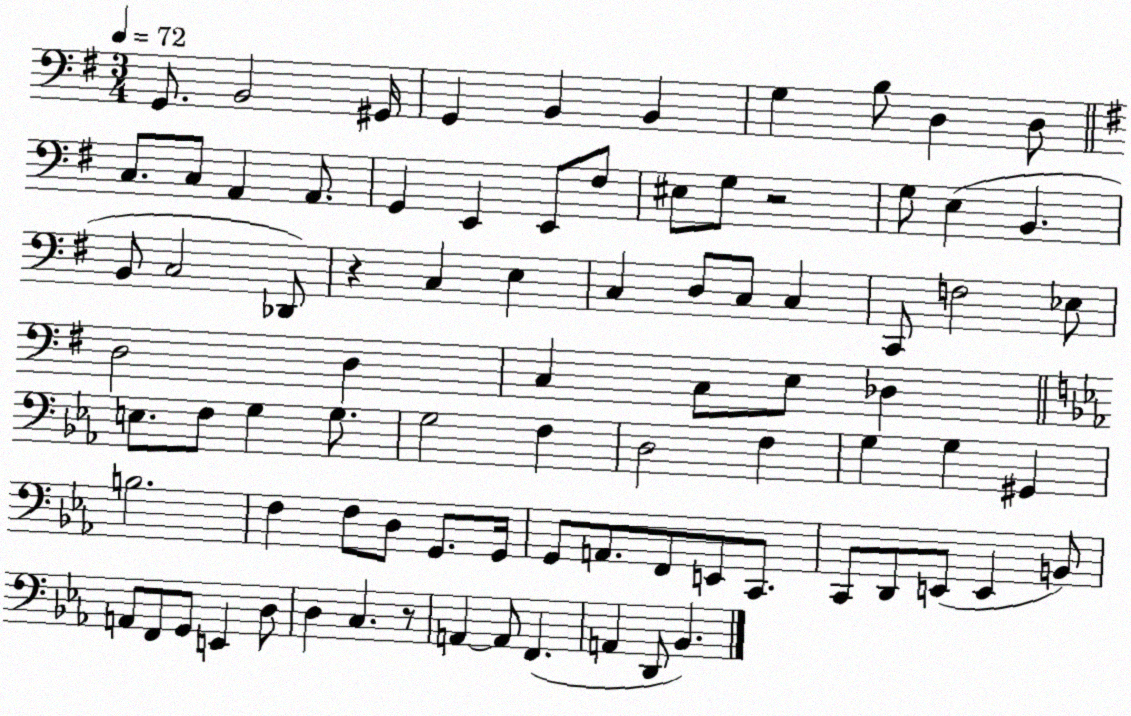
X:1
T:
M:3/4
L:1/8
Q:1/4=72
K:G clef=bass
G,,3/2 B,,4 ^G,,/2 | G,,2 B,,2 B,,2 | G,2 B, D,2 D, ||
K:G clef=bass
C,3/2 C, A,,2 A,,3/2 | G,,2 E,,2 E,, F, | ^E, G, z4 | G, (E,2 B,,3 |
B,, C,4 _D,,) | z2 C,2 E,2 | C,2 D, C, C,2 | C,, =F,4 _E, |
D,4 D,2 | C,2 C, E, _D,2 ||
K:Eb clef=bass
=E,3/2 F, G,2 G,3/2 | G,4 F,2 | D,4 F,2 | G,2 G,2 ^G,,2 |
=B,6 | F,2 F, D, G,,3/2 G,,/2 | G,, =A,,3/2 F,, =E,, C,,3/2 | C,, D,, (=E,, =E,,2 =B,,) |
=A,, F,, G,, =E,,2 D, | D,2 C,3 z | =A,,2- =A,, (F,,3 | =A,,2 D,, B,,3) |]